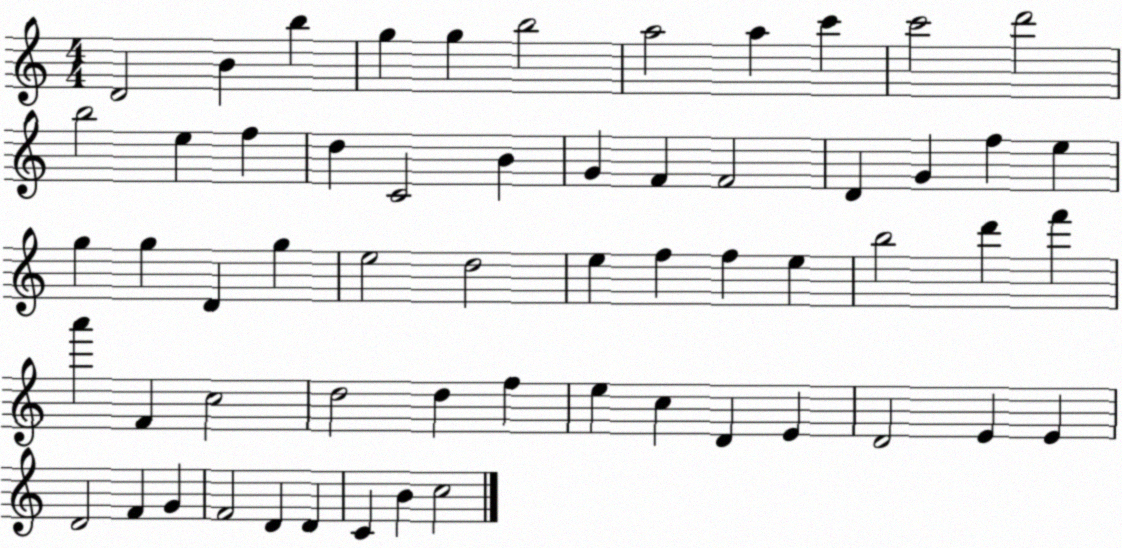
X:1
T:
M:4/4
L:1/8
K:C
D4 B2 b2 | g2 g2 b4 | a4 a2 c'2 | c'4 d'4 |
b4 e2 f2 | d2 C4 B2 | G2 F2 F4 | D2 G2 f2 e2 |
g2 g2 D2 g2 | e4 d4 | e2 f2 f2 e2 | b4 d'2 f'2 |
a'2 F2 c4 | d4 d2 f2 | e2 c2 D2 E2 | D4 E2 E2 |
D4 F2 G2 | F4 D2 D2 | C2 B2 c4 |]